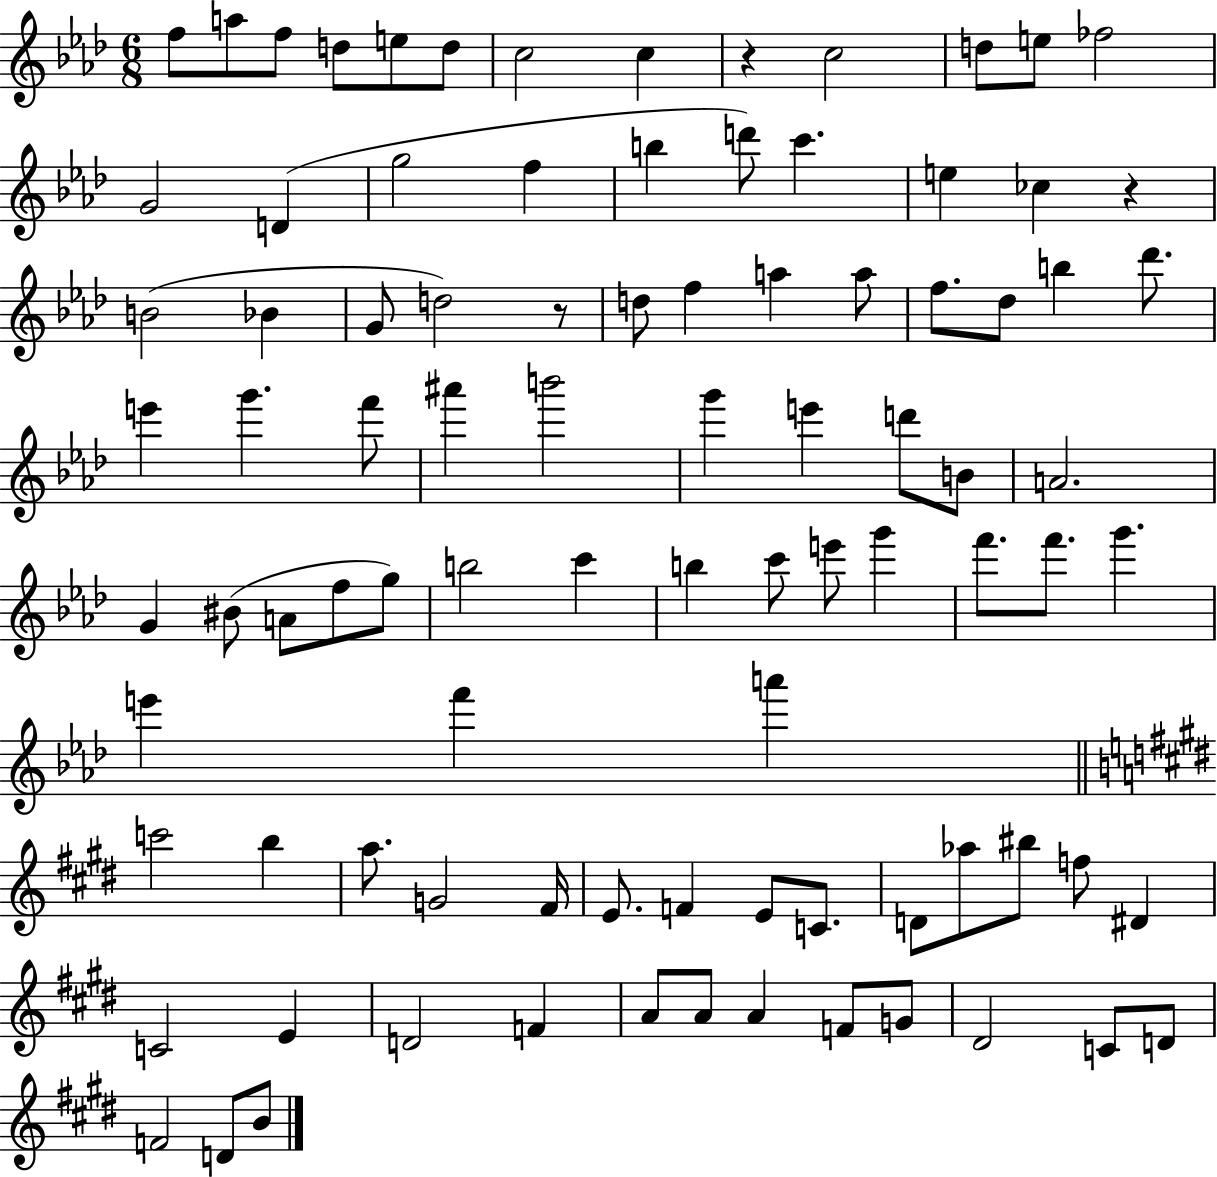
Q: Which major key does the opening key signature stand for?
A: Ab major